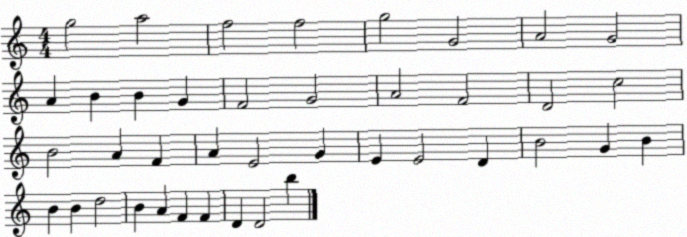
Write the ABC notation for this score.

X:1
T:
M:4/4
L:1/8
K:C
g4 a4 | f4 f4 | g4 G4 | A4 G4 |
A2 B2 B2 G2 | F4 G4 | A4 F4 | D4 c4 |
B4 A2 F2 | A2 E4 G2 | E2 E4 D2 | B4 G2 B2 |
B2 B2 d4 | B2 A2 F2 F2 | D2 D4 b2 |]